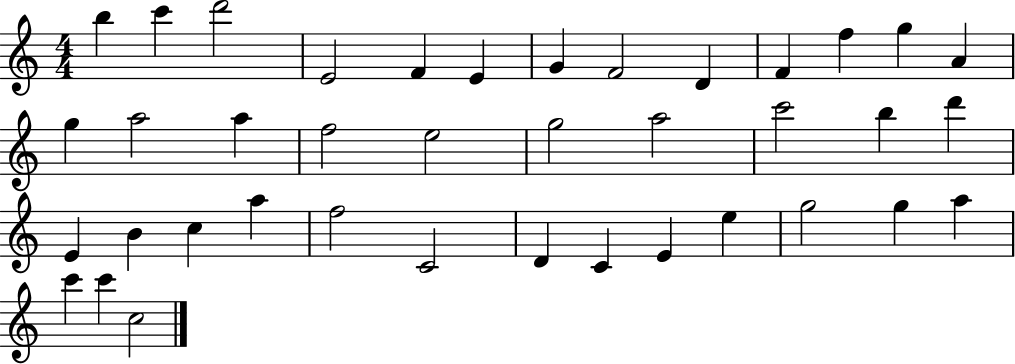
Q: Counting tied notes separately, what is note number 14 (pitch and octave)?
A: G5